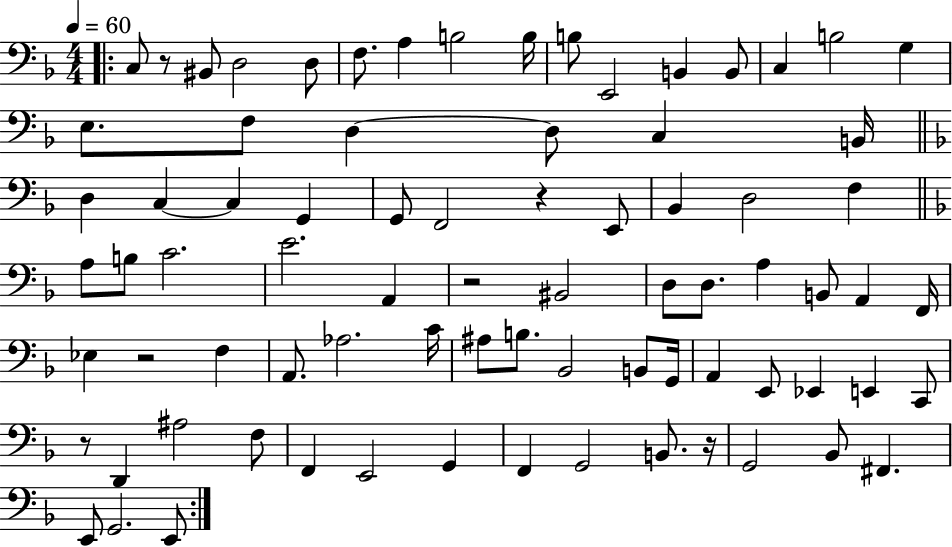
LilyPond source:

{
  \clef bass
  \numericTimeSignature
  \time 4/4
  \key f \major
  \tempo 4 = 60
  \repeat volta 2 { \bar ".|:" c8 r8 bis,8 d2 d8 | f8. a4 b2 b16 | b8 e,2 b,4 b,8 | c4 b2 g4 | \break e8. f8 d4~ d8 c4 b,16 | \bar "||" \break \key f \major d4 c4~ c4 g,4 | g,8 f,2 r4 e,8 | bes,4 d2 f4 | \bar "||" \break \key f \major a8 b8 c'2. | e'2. a,4 | r2 bis,2 | d8 d8. a4 b,8 a,4 f,16 | \break ees4 r2 f4 | a,8. aes2. c'16 | ais8 b8. bes,2 b,8 g,16 | a,4 e,8 ees,4 e,4 c,8 | \break r8 d,4 ais2 f8 | f,4 e,2 g,4 | f,4 g,2 b,8. r16 | g,2 bes,8 fis,4. | \break e,8 g,2. e,8 | }
}